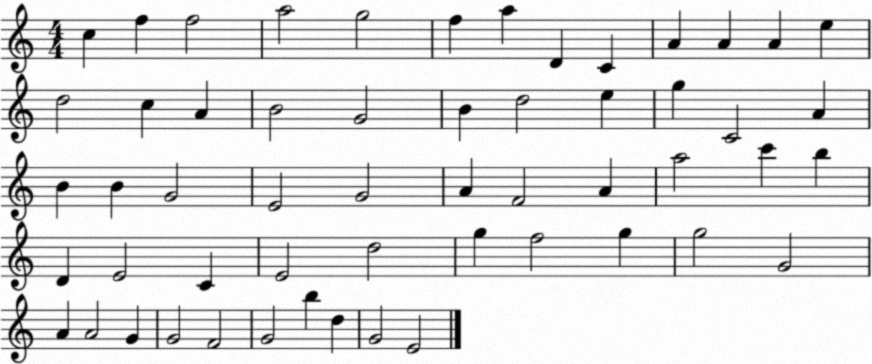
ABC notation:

X:1
T:
M:4/4
L:1/8
K:C
c2 f2 f4 | a4 g4 | f2 a2 D2 C2 | A2 A2 A2 e2 |
d4 c2 A2 | B4 G4 | B2 d4 e2 | g2 C4 A2 |
B2 B2 G4 | E4 G4 | A2 F4 A2 | a4 c'2 b2 |
D2 E4 C2 | E4 d4 | g2 f4 g2 | g4 G4 |
A2 A4 G2 | G4 F4 | G4 b2 d2 | G4 E4 |]